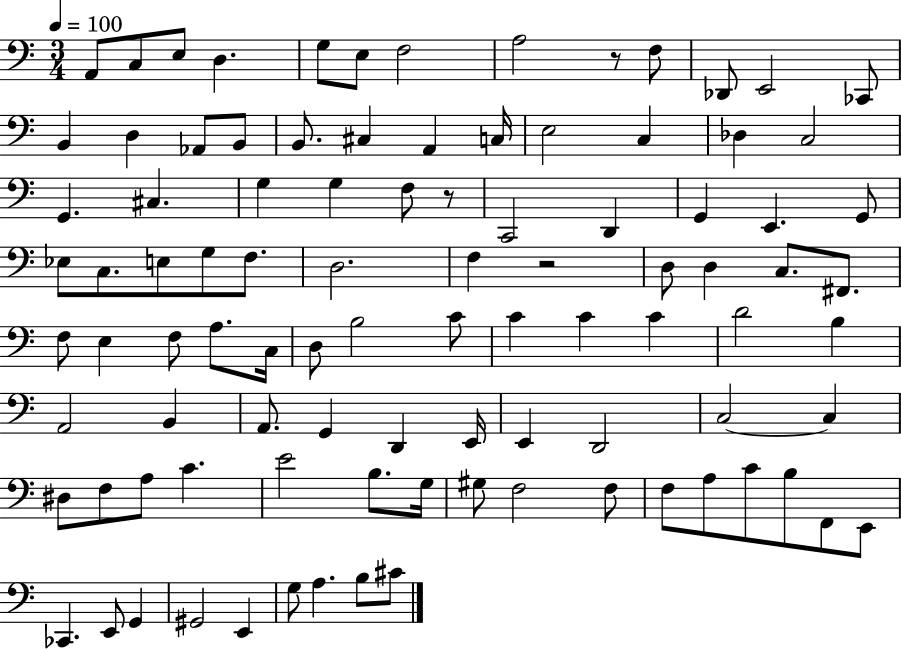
X:1
T:
M:3/4
L:1/8
Q:1/4=100
K:C clef=bass
A,, C, E, D,3 | G, E, F,4 | A,4 z F, | _D,, E,,4 _C,, |
B,,2 D,2 _A,, B,, | B,,3/2 ^C,2 A,,2 =C,/2 | E,4 C,2 | _D,2 C,4 |
G,,3 ^C,3 | G,2 G,2 F, z | C,,4 D,,2 | G,,2 E,,3 G,, |
_E, C,3/2 =E, G, F,3/2 | D,6 | F,2 z4 | D, D,2 C,3/2 ^F,,3/2 |
F, E,2 F, A,3/2 C,/2 | D, B,4 C | C2 C2 C2 | D4 B,2 |
A,,4 B,,2 | A,,3/2 G,,2 D,,2 E,,/2 | E,,2 D,,4 | C,4- C,2 |
^D, F, A, C3 | E4 B,3/2 G,/2 | ^G, F,4 F, | F, A, C B, F,, E,, |
_C,,3 E,, G,,2 | ^G,,4 E,,2 | G, A,3 B, ^C |]